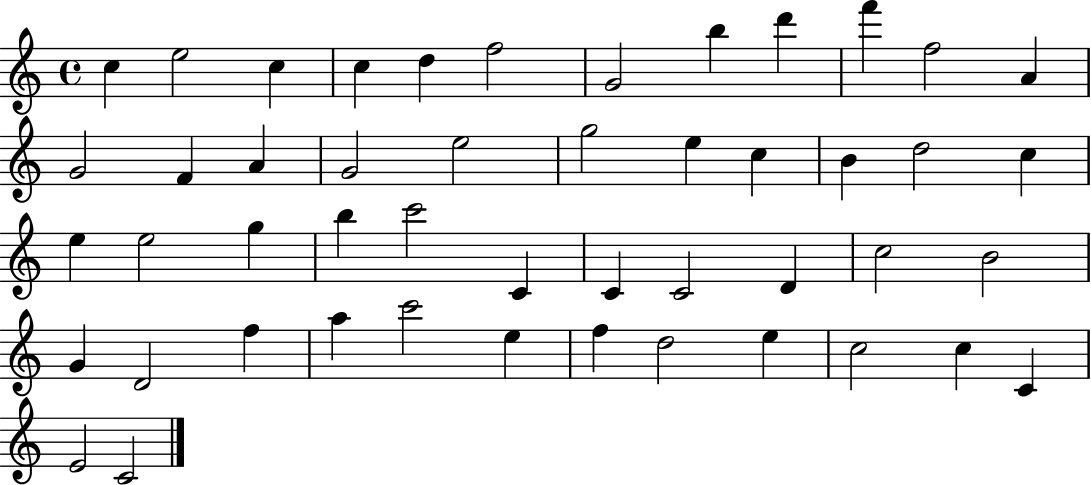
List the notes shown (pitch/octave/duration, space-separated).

C5/q E5/h C5/q C5/q D5/q F5/h G4/h B5/q D6/q F6/q F5/h A4/q G4/h F4/q A4/q G4/h E5/h G5/h E5/q C5/q B4/q D5/h C5/q E5/q E5/h G5/q B5/q C6/h C4/q C4/q C4/h D4/q C5/h B4/h G4/q D4/h F5/q A5/q C6/h E5/q F5/q D5/h E5/q C5/h C5/q C4/q E4/h C4/h